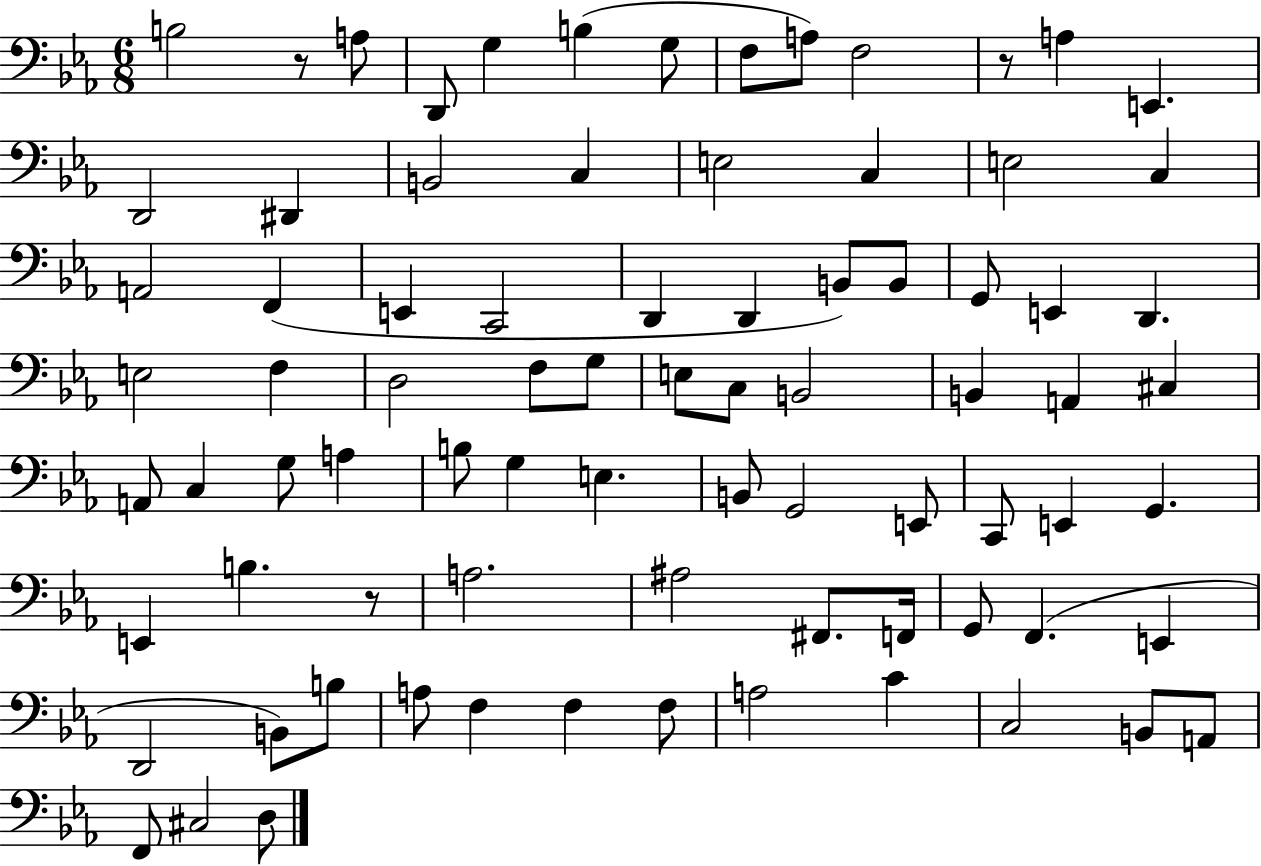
B3/h R/e A3/e D2/e G3/q B3/q G3/e F3/e A3/e F3/h R/e A3/q E2/q. D2/h D#2/q B2/h C3/q E3/h C3/q E3/h C3/q A2/h F2/q E2/q C2/h D2/q D2/q B2/e B2/e G2/e E2/q D2/q. E3/h F3/q D3/h F3/e G3/e E3/e C3/e B2/h B2/q A2/q C#3/q A2/e C3/q G3/e A3/q B3/e G3/q E3/q. B2/e G2/h E2/e C2/e E2/q G2/q. E2/q B3/q. R/e A3/h. A#3/h F#2/e. F2/s G2/e F2/q. E2/q D2/h B2/e B3/e A3/e F3/q F3/q F3/e A3/h C4/q C3/h B2/e A2/e F2/e C#3/h D3/e